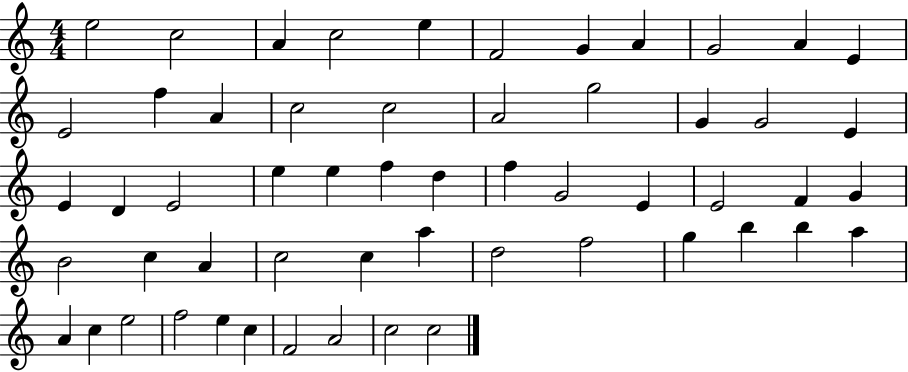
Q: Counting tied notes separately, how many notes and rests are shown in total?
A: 56